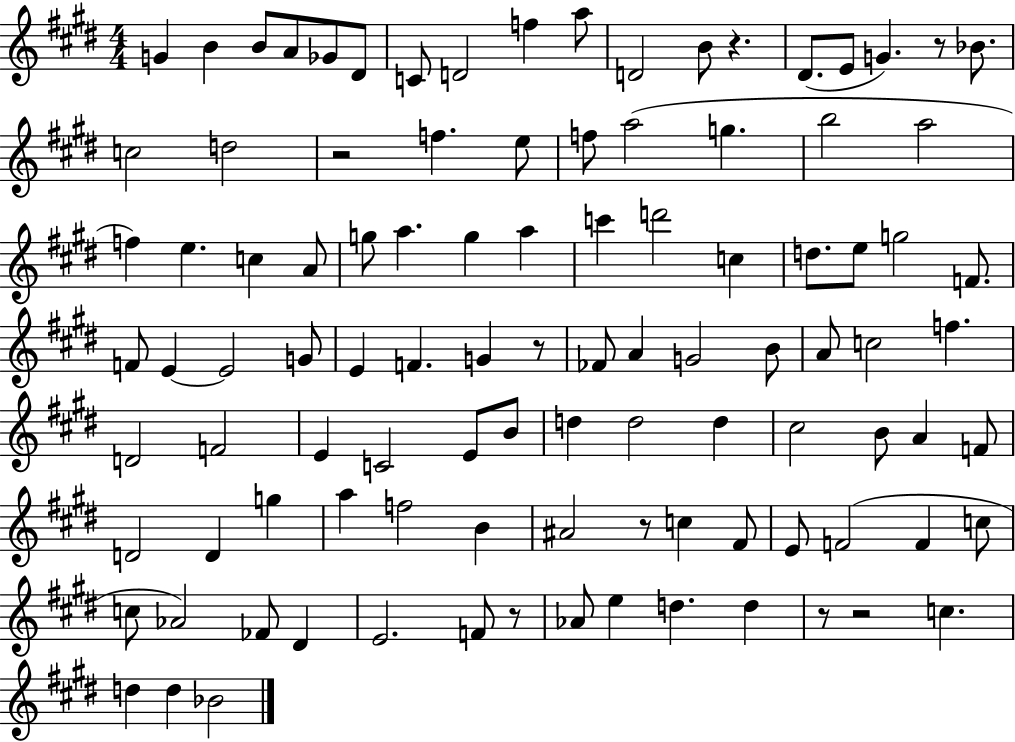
X:1
T:
M:4/4
L:1/8
K:E
=G2 B2 B A _G D | =C =D4 =f2 a | =D4 B z3 | (D3/2 E =G3) z _B3/2 |
=c4 =d4 | z4 =f3 e | =f (a4 =g3 | b4 a4 |
=f2) e3 =c2 A | =g a3 =g2 a2 | =c'2 =d'4 =c2 | =d3/2 e =g4 =F3/2 |
=F E2- E4 =G | E2 =F3 =G2 z | _F A2 =G4 B | A =c4 =f3 |
=D4 =F4 | E2 =C4 E B | =d2 =d4 =d2 | c4 B A2 =F |
=D4 =D2 =g2 | a2 =f4 B2 | ^A4 z =c2 F | E (=F4 =F2 =c |
=c _A4) _F D2 | E6 =F z | _A e2 =d3 =d2 | z z4 =c3 |
=d2 =d2 _B4 |]